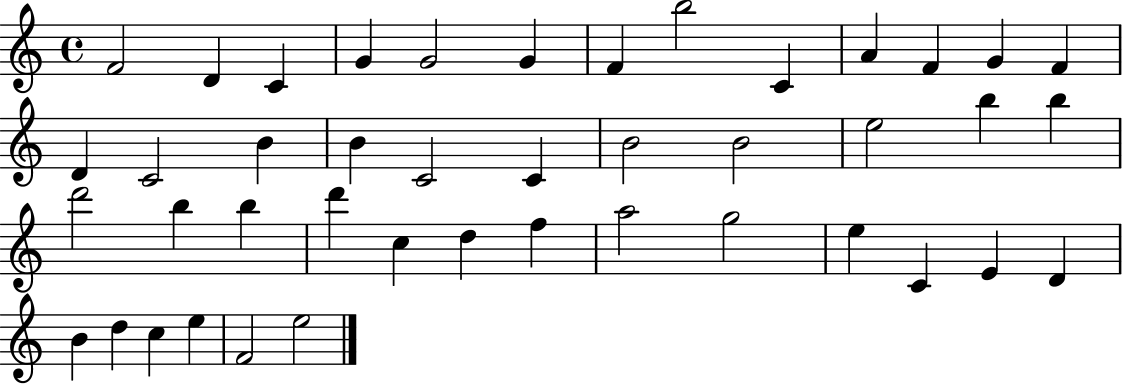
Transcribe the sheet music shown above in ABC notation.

X:1
T:
M:C
L:1/8
K:C
F4 D2 C2 | G2 G4 G2 | F2 b4 C2 | A2 F2 G2 F2 |
D2 C4 B2 | B2 C4 C2 | B4 B4 | e4 b2 b2 |
d'4 b2 b2 | d'2 c2 d2 f2 | a4 g4 | e2 C2 E2 D2 |
B2 d2 c2 e2 | F4 e4 |]